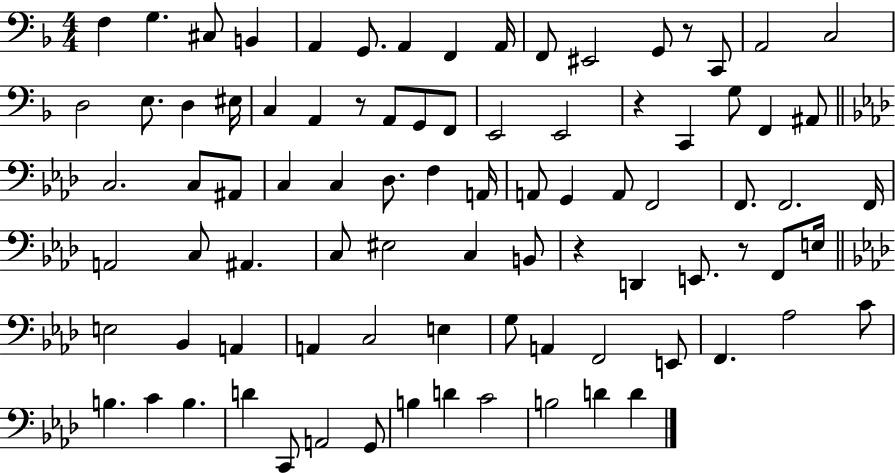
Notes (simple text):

F3/q G3/q. C#3/e B2/q A2/q G2/e. A2/q F2/q A2/s F2/e E#2/h G2/e R/e C2/e A2/h C3/h D3/h E3/e. D3/q E#3/s C3/q A2/q R/e A2/e G2/e F2/e E2/h E2/h R/q C2/q G3/e F2/q A#2/e C3/h. C3/e A#2/e C3/q C3/q Db3/e. F3/q A2/s A2/e G2/q A2/e F2/h F2/e. F2/h. F2/s A2/h C3/e A#2/q. C3/e E#3/h C3/q B2/e R/q D2/q E2/e. R/e F2/e E3/s E3/h Bb2/q A2/q A2/q C3/h E3/q G3/e A2/q F2/h E2/e F2/q. Ab3/h C4/e B3/q. C4/q B3/q. D4/q C2/e A2/h G2/e B3/q D4/q C4/h B3/h D4/q D4/q